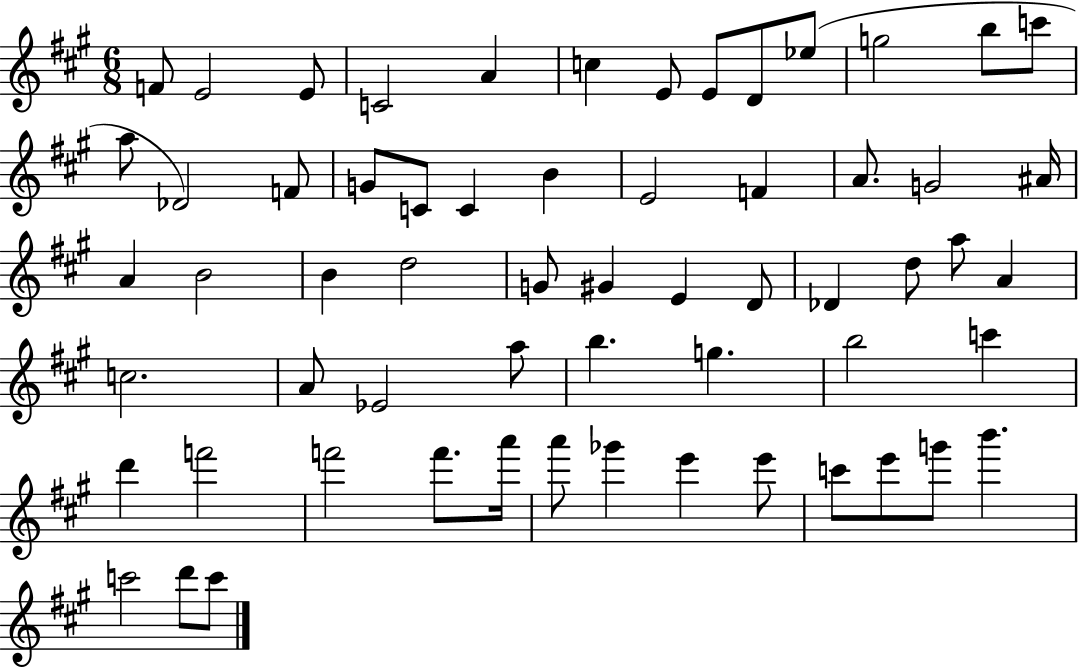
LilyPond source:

{
  \clef treble
  \numericTimeSignature
  \time 6/8
  \key a \major
  f'8 e'2 e'8 | c'2 a'4 | c''4 e'8 e'8 d'8 ees''8( | g''2 b''8 c'''8 | \break a''8 des'2) f'8 | g'8 c'8 c'4 b'4 | e'2 f'4 | a'8. g'2 ais'16 | \break a'4 b'2 | b'4 d''2 | g'8 gis'4 e'4 d'8 | des'4 d''8 a''8 a'4 | \break c''2. | a'8 ees'2 a''8 | b''4. g''4. | b''2 c'''4 | \break d'''4 f'''2 | f'''2 f'''8. a'''16 | a'''8 ges'''4 e'''4 e'''8 | c'''8 e'''8 g'''8 b'''4. | \break c'''2 d'''8 c'''8 | \bar "|."
}